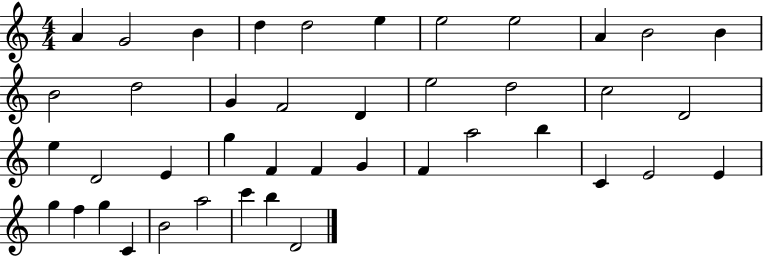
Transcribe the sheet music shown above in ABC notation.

X:1
T:
M:4/4
L:1/8
K:C
A2 G4 B2 | d2 d4 e2 | e4 e4 | A2 B4 B2 |
B4 d4 | G2 F4 D2 | e4 d4 | c4 D4 |
e2 D4 E2 | g2 F2 F2 G2 | F2 a4 b2 | C2 E4 E2 |
g2 f2 g2 C2 | B4 a4 | c'2 b2 D4 |]